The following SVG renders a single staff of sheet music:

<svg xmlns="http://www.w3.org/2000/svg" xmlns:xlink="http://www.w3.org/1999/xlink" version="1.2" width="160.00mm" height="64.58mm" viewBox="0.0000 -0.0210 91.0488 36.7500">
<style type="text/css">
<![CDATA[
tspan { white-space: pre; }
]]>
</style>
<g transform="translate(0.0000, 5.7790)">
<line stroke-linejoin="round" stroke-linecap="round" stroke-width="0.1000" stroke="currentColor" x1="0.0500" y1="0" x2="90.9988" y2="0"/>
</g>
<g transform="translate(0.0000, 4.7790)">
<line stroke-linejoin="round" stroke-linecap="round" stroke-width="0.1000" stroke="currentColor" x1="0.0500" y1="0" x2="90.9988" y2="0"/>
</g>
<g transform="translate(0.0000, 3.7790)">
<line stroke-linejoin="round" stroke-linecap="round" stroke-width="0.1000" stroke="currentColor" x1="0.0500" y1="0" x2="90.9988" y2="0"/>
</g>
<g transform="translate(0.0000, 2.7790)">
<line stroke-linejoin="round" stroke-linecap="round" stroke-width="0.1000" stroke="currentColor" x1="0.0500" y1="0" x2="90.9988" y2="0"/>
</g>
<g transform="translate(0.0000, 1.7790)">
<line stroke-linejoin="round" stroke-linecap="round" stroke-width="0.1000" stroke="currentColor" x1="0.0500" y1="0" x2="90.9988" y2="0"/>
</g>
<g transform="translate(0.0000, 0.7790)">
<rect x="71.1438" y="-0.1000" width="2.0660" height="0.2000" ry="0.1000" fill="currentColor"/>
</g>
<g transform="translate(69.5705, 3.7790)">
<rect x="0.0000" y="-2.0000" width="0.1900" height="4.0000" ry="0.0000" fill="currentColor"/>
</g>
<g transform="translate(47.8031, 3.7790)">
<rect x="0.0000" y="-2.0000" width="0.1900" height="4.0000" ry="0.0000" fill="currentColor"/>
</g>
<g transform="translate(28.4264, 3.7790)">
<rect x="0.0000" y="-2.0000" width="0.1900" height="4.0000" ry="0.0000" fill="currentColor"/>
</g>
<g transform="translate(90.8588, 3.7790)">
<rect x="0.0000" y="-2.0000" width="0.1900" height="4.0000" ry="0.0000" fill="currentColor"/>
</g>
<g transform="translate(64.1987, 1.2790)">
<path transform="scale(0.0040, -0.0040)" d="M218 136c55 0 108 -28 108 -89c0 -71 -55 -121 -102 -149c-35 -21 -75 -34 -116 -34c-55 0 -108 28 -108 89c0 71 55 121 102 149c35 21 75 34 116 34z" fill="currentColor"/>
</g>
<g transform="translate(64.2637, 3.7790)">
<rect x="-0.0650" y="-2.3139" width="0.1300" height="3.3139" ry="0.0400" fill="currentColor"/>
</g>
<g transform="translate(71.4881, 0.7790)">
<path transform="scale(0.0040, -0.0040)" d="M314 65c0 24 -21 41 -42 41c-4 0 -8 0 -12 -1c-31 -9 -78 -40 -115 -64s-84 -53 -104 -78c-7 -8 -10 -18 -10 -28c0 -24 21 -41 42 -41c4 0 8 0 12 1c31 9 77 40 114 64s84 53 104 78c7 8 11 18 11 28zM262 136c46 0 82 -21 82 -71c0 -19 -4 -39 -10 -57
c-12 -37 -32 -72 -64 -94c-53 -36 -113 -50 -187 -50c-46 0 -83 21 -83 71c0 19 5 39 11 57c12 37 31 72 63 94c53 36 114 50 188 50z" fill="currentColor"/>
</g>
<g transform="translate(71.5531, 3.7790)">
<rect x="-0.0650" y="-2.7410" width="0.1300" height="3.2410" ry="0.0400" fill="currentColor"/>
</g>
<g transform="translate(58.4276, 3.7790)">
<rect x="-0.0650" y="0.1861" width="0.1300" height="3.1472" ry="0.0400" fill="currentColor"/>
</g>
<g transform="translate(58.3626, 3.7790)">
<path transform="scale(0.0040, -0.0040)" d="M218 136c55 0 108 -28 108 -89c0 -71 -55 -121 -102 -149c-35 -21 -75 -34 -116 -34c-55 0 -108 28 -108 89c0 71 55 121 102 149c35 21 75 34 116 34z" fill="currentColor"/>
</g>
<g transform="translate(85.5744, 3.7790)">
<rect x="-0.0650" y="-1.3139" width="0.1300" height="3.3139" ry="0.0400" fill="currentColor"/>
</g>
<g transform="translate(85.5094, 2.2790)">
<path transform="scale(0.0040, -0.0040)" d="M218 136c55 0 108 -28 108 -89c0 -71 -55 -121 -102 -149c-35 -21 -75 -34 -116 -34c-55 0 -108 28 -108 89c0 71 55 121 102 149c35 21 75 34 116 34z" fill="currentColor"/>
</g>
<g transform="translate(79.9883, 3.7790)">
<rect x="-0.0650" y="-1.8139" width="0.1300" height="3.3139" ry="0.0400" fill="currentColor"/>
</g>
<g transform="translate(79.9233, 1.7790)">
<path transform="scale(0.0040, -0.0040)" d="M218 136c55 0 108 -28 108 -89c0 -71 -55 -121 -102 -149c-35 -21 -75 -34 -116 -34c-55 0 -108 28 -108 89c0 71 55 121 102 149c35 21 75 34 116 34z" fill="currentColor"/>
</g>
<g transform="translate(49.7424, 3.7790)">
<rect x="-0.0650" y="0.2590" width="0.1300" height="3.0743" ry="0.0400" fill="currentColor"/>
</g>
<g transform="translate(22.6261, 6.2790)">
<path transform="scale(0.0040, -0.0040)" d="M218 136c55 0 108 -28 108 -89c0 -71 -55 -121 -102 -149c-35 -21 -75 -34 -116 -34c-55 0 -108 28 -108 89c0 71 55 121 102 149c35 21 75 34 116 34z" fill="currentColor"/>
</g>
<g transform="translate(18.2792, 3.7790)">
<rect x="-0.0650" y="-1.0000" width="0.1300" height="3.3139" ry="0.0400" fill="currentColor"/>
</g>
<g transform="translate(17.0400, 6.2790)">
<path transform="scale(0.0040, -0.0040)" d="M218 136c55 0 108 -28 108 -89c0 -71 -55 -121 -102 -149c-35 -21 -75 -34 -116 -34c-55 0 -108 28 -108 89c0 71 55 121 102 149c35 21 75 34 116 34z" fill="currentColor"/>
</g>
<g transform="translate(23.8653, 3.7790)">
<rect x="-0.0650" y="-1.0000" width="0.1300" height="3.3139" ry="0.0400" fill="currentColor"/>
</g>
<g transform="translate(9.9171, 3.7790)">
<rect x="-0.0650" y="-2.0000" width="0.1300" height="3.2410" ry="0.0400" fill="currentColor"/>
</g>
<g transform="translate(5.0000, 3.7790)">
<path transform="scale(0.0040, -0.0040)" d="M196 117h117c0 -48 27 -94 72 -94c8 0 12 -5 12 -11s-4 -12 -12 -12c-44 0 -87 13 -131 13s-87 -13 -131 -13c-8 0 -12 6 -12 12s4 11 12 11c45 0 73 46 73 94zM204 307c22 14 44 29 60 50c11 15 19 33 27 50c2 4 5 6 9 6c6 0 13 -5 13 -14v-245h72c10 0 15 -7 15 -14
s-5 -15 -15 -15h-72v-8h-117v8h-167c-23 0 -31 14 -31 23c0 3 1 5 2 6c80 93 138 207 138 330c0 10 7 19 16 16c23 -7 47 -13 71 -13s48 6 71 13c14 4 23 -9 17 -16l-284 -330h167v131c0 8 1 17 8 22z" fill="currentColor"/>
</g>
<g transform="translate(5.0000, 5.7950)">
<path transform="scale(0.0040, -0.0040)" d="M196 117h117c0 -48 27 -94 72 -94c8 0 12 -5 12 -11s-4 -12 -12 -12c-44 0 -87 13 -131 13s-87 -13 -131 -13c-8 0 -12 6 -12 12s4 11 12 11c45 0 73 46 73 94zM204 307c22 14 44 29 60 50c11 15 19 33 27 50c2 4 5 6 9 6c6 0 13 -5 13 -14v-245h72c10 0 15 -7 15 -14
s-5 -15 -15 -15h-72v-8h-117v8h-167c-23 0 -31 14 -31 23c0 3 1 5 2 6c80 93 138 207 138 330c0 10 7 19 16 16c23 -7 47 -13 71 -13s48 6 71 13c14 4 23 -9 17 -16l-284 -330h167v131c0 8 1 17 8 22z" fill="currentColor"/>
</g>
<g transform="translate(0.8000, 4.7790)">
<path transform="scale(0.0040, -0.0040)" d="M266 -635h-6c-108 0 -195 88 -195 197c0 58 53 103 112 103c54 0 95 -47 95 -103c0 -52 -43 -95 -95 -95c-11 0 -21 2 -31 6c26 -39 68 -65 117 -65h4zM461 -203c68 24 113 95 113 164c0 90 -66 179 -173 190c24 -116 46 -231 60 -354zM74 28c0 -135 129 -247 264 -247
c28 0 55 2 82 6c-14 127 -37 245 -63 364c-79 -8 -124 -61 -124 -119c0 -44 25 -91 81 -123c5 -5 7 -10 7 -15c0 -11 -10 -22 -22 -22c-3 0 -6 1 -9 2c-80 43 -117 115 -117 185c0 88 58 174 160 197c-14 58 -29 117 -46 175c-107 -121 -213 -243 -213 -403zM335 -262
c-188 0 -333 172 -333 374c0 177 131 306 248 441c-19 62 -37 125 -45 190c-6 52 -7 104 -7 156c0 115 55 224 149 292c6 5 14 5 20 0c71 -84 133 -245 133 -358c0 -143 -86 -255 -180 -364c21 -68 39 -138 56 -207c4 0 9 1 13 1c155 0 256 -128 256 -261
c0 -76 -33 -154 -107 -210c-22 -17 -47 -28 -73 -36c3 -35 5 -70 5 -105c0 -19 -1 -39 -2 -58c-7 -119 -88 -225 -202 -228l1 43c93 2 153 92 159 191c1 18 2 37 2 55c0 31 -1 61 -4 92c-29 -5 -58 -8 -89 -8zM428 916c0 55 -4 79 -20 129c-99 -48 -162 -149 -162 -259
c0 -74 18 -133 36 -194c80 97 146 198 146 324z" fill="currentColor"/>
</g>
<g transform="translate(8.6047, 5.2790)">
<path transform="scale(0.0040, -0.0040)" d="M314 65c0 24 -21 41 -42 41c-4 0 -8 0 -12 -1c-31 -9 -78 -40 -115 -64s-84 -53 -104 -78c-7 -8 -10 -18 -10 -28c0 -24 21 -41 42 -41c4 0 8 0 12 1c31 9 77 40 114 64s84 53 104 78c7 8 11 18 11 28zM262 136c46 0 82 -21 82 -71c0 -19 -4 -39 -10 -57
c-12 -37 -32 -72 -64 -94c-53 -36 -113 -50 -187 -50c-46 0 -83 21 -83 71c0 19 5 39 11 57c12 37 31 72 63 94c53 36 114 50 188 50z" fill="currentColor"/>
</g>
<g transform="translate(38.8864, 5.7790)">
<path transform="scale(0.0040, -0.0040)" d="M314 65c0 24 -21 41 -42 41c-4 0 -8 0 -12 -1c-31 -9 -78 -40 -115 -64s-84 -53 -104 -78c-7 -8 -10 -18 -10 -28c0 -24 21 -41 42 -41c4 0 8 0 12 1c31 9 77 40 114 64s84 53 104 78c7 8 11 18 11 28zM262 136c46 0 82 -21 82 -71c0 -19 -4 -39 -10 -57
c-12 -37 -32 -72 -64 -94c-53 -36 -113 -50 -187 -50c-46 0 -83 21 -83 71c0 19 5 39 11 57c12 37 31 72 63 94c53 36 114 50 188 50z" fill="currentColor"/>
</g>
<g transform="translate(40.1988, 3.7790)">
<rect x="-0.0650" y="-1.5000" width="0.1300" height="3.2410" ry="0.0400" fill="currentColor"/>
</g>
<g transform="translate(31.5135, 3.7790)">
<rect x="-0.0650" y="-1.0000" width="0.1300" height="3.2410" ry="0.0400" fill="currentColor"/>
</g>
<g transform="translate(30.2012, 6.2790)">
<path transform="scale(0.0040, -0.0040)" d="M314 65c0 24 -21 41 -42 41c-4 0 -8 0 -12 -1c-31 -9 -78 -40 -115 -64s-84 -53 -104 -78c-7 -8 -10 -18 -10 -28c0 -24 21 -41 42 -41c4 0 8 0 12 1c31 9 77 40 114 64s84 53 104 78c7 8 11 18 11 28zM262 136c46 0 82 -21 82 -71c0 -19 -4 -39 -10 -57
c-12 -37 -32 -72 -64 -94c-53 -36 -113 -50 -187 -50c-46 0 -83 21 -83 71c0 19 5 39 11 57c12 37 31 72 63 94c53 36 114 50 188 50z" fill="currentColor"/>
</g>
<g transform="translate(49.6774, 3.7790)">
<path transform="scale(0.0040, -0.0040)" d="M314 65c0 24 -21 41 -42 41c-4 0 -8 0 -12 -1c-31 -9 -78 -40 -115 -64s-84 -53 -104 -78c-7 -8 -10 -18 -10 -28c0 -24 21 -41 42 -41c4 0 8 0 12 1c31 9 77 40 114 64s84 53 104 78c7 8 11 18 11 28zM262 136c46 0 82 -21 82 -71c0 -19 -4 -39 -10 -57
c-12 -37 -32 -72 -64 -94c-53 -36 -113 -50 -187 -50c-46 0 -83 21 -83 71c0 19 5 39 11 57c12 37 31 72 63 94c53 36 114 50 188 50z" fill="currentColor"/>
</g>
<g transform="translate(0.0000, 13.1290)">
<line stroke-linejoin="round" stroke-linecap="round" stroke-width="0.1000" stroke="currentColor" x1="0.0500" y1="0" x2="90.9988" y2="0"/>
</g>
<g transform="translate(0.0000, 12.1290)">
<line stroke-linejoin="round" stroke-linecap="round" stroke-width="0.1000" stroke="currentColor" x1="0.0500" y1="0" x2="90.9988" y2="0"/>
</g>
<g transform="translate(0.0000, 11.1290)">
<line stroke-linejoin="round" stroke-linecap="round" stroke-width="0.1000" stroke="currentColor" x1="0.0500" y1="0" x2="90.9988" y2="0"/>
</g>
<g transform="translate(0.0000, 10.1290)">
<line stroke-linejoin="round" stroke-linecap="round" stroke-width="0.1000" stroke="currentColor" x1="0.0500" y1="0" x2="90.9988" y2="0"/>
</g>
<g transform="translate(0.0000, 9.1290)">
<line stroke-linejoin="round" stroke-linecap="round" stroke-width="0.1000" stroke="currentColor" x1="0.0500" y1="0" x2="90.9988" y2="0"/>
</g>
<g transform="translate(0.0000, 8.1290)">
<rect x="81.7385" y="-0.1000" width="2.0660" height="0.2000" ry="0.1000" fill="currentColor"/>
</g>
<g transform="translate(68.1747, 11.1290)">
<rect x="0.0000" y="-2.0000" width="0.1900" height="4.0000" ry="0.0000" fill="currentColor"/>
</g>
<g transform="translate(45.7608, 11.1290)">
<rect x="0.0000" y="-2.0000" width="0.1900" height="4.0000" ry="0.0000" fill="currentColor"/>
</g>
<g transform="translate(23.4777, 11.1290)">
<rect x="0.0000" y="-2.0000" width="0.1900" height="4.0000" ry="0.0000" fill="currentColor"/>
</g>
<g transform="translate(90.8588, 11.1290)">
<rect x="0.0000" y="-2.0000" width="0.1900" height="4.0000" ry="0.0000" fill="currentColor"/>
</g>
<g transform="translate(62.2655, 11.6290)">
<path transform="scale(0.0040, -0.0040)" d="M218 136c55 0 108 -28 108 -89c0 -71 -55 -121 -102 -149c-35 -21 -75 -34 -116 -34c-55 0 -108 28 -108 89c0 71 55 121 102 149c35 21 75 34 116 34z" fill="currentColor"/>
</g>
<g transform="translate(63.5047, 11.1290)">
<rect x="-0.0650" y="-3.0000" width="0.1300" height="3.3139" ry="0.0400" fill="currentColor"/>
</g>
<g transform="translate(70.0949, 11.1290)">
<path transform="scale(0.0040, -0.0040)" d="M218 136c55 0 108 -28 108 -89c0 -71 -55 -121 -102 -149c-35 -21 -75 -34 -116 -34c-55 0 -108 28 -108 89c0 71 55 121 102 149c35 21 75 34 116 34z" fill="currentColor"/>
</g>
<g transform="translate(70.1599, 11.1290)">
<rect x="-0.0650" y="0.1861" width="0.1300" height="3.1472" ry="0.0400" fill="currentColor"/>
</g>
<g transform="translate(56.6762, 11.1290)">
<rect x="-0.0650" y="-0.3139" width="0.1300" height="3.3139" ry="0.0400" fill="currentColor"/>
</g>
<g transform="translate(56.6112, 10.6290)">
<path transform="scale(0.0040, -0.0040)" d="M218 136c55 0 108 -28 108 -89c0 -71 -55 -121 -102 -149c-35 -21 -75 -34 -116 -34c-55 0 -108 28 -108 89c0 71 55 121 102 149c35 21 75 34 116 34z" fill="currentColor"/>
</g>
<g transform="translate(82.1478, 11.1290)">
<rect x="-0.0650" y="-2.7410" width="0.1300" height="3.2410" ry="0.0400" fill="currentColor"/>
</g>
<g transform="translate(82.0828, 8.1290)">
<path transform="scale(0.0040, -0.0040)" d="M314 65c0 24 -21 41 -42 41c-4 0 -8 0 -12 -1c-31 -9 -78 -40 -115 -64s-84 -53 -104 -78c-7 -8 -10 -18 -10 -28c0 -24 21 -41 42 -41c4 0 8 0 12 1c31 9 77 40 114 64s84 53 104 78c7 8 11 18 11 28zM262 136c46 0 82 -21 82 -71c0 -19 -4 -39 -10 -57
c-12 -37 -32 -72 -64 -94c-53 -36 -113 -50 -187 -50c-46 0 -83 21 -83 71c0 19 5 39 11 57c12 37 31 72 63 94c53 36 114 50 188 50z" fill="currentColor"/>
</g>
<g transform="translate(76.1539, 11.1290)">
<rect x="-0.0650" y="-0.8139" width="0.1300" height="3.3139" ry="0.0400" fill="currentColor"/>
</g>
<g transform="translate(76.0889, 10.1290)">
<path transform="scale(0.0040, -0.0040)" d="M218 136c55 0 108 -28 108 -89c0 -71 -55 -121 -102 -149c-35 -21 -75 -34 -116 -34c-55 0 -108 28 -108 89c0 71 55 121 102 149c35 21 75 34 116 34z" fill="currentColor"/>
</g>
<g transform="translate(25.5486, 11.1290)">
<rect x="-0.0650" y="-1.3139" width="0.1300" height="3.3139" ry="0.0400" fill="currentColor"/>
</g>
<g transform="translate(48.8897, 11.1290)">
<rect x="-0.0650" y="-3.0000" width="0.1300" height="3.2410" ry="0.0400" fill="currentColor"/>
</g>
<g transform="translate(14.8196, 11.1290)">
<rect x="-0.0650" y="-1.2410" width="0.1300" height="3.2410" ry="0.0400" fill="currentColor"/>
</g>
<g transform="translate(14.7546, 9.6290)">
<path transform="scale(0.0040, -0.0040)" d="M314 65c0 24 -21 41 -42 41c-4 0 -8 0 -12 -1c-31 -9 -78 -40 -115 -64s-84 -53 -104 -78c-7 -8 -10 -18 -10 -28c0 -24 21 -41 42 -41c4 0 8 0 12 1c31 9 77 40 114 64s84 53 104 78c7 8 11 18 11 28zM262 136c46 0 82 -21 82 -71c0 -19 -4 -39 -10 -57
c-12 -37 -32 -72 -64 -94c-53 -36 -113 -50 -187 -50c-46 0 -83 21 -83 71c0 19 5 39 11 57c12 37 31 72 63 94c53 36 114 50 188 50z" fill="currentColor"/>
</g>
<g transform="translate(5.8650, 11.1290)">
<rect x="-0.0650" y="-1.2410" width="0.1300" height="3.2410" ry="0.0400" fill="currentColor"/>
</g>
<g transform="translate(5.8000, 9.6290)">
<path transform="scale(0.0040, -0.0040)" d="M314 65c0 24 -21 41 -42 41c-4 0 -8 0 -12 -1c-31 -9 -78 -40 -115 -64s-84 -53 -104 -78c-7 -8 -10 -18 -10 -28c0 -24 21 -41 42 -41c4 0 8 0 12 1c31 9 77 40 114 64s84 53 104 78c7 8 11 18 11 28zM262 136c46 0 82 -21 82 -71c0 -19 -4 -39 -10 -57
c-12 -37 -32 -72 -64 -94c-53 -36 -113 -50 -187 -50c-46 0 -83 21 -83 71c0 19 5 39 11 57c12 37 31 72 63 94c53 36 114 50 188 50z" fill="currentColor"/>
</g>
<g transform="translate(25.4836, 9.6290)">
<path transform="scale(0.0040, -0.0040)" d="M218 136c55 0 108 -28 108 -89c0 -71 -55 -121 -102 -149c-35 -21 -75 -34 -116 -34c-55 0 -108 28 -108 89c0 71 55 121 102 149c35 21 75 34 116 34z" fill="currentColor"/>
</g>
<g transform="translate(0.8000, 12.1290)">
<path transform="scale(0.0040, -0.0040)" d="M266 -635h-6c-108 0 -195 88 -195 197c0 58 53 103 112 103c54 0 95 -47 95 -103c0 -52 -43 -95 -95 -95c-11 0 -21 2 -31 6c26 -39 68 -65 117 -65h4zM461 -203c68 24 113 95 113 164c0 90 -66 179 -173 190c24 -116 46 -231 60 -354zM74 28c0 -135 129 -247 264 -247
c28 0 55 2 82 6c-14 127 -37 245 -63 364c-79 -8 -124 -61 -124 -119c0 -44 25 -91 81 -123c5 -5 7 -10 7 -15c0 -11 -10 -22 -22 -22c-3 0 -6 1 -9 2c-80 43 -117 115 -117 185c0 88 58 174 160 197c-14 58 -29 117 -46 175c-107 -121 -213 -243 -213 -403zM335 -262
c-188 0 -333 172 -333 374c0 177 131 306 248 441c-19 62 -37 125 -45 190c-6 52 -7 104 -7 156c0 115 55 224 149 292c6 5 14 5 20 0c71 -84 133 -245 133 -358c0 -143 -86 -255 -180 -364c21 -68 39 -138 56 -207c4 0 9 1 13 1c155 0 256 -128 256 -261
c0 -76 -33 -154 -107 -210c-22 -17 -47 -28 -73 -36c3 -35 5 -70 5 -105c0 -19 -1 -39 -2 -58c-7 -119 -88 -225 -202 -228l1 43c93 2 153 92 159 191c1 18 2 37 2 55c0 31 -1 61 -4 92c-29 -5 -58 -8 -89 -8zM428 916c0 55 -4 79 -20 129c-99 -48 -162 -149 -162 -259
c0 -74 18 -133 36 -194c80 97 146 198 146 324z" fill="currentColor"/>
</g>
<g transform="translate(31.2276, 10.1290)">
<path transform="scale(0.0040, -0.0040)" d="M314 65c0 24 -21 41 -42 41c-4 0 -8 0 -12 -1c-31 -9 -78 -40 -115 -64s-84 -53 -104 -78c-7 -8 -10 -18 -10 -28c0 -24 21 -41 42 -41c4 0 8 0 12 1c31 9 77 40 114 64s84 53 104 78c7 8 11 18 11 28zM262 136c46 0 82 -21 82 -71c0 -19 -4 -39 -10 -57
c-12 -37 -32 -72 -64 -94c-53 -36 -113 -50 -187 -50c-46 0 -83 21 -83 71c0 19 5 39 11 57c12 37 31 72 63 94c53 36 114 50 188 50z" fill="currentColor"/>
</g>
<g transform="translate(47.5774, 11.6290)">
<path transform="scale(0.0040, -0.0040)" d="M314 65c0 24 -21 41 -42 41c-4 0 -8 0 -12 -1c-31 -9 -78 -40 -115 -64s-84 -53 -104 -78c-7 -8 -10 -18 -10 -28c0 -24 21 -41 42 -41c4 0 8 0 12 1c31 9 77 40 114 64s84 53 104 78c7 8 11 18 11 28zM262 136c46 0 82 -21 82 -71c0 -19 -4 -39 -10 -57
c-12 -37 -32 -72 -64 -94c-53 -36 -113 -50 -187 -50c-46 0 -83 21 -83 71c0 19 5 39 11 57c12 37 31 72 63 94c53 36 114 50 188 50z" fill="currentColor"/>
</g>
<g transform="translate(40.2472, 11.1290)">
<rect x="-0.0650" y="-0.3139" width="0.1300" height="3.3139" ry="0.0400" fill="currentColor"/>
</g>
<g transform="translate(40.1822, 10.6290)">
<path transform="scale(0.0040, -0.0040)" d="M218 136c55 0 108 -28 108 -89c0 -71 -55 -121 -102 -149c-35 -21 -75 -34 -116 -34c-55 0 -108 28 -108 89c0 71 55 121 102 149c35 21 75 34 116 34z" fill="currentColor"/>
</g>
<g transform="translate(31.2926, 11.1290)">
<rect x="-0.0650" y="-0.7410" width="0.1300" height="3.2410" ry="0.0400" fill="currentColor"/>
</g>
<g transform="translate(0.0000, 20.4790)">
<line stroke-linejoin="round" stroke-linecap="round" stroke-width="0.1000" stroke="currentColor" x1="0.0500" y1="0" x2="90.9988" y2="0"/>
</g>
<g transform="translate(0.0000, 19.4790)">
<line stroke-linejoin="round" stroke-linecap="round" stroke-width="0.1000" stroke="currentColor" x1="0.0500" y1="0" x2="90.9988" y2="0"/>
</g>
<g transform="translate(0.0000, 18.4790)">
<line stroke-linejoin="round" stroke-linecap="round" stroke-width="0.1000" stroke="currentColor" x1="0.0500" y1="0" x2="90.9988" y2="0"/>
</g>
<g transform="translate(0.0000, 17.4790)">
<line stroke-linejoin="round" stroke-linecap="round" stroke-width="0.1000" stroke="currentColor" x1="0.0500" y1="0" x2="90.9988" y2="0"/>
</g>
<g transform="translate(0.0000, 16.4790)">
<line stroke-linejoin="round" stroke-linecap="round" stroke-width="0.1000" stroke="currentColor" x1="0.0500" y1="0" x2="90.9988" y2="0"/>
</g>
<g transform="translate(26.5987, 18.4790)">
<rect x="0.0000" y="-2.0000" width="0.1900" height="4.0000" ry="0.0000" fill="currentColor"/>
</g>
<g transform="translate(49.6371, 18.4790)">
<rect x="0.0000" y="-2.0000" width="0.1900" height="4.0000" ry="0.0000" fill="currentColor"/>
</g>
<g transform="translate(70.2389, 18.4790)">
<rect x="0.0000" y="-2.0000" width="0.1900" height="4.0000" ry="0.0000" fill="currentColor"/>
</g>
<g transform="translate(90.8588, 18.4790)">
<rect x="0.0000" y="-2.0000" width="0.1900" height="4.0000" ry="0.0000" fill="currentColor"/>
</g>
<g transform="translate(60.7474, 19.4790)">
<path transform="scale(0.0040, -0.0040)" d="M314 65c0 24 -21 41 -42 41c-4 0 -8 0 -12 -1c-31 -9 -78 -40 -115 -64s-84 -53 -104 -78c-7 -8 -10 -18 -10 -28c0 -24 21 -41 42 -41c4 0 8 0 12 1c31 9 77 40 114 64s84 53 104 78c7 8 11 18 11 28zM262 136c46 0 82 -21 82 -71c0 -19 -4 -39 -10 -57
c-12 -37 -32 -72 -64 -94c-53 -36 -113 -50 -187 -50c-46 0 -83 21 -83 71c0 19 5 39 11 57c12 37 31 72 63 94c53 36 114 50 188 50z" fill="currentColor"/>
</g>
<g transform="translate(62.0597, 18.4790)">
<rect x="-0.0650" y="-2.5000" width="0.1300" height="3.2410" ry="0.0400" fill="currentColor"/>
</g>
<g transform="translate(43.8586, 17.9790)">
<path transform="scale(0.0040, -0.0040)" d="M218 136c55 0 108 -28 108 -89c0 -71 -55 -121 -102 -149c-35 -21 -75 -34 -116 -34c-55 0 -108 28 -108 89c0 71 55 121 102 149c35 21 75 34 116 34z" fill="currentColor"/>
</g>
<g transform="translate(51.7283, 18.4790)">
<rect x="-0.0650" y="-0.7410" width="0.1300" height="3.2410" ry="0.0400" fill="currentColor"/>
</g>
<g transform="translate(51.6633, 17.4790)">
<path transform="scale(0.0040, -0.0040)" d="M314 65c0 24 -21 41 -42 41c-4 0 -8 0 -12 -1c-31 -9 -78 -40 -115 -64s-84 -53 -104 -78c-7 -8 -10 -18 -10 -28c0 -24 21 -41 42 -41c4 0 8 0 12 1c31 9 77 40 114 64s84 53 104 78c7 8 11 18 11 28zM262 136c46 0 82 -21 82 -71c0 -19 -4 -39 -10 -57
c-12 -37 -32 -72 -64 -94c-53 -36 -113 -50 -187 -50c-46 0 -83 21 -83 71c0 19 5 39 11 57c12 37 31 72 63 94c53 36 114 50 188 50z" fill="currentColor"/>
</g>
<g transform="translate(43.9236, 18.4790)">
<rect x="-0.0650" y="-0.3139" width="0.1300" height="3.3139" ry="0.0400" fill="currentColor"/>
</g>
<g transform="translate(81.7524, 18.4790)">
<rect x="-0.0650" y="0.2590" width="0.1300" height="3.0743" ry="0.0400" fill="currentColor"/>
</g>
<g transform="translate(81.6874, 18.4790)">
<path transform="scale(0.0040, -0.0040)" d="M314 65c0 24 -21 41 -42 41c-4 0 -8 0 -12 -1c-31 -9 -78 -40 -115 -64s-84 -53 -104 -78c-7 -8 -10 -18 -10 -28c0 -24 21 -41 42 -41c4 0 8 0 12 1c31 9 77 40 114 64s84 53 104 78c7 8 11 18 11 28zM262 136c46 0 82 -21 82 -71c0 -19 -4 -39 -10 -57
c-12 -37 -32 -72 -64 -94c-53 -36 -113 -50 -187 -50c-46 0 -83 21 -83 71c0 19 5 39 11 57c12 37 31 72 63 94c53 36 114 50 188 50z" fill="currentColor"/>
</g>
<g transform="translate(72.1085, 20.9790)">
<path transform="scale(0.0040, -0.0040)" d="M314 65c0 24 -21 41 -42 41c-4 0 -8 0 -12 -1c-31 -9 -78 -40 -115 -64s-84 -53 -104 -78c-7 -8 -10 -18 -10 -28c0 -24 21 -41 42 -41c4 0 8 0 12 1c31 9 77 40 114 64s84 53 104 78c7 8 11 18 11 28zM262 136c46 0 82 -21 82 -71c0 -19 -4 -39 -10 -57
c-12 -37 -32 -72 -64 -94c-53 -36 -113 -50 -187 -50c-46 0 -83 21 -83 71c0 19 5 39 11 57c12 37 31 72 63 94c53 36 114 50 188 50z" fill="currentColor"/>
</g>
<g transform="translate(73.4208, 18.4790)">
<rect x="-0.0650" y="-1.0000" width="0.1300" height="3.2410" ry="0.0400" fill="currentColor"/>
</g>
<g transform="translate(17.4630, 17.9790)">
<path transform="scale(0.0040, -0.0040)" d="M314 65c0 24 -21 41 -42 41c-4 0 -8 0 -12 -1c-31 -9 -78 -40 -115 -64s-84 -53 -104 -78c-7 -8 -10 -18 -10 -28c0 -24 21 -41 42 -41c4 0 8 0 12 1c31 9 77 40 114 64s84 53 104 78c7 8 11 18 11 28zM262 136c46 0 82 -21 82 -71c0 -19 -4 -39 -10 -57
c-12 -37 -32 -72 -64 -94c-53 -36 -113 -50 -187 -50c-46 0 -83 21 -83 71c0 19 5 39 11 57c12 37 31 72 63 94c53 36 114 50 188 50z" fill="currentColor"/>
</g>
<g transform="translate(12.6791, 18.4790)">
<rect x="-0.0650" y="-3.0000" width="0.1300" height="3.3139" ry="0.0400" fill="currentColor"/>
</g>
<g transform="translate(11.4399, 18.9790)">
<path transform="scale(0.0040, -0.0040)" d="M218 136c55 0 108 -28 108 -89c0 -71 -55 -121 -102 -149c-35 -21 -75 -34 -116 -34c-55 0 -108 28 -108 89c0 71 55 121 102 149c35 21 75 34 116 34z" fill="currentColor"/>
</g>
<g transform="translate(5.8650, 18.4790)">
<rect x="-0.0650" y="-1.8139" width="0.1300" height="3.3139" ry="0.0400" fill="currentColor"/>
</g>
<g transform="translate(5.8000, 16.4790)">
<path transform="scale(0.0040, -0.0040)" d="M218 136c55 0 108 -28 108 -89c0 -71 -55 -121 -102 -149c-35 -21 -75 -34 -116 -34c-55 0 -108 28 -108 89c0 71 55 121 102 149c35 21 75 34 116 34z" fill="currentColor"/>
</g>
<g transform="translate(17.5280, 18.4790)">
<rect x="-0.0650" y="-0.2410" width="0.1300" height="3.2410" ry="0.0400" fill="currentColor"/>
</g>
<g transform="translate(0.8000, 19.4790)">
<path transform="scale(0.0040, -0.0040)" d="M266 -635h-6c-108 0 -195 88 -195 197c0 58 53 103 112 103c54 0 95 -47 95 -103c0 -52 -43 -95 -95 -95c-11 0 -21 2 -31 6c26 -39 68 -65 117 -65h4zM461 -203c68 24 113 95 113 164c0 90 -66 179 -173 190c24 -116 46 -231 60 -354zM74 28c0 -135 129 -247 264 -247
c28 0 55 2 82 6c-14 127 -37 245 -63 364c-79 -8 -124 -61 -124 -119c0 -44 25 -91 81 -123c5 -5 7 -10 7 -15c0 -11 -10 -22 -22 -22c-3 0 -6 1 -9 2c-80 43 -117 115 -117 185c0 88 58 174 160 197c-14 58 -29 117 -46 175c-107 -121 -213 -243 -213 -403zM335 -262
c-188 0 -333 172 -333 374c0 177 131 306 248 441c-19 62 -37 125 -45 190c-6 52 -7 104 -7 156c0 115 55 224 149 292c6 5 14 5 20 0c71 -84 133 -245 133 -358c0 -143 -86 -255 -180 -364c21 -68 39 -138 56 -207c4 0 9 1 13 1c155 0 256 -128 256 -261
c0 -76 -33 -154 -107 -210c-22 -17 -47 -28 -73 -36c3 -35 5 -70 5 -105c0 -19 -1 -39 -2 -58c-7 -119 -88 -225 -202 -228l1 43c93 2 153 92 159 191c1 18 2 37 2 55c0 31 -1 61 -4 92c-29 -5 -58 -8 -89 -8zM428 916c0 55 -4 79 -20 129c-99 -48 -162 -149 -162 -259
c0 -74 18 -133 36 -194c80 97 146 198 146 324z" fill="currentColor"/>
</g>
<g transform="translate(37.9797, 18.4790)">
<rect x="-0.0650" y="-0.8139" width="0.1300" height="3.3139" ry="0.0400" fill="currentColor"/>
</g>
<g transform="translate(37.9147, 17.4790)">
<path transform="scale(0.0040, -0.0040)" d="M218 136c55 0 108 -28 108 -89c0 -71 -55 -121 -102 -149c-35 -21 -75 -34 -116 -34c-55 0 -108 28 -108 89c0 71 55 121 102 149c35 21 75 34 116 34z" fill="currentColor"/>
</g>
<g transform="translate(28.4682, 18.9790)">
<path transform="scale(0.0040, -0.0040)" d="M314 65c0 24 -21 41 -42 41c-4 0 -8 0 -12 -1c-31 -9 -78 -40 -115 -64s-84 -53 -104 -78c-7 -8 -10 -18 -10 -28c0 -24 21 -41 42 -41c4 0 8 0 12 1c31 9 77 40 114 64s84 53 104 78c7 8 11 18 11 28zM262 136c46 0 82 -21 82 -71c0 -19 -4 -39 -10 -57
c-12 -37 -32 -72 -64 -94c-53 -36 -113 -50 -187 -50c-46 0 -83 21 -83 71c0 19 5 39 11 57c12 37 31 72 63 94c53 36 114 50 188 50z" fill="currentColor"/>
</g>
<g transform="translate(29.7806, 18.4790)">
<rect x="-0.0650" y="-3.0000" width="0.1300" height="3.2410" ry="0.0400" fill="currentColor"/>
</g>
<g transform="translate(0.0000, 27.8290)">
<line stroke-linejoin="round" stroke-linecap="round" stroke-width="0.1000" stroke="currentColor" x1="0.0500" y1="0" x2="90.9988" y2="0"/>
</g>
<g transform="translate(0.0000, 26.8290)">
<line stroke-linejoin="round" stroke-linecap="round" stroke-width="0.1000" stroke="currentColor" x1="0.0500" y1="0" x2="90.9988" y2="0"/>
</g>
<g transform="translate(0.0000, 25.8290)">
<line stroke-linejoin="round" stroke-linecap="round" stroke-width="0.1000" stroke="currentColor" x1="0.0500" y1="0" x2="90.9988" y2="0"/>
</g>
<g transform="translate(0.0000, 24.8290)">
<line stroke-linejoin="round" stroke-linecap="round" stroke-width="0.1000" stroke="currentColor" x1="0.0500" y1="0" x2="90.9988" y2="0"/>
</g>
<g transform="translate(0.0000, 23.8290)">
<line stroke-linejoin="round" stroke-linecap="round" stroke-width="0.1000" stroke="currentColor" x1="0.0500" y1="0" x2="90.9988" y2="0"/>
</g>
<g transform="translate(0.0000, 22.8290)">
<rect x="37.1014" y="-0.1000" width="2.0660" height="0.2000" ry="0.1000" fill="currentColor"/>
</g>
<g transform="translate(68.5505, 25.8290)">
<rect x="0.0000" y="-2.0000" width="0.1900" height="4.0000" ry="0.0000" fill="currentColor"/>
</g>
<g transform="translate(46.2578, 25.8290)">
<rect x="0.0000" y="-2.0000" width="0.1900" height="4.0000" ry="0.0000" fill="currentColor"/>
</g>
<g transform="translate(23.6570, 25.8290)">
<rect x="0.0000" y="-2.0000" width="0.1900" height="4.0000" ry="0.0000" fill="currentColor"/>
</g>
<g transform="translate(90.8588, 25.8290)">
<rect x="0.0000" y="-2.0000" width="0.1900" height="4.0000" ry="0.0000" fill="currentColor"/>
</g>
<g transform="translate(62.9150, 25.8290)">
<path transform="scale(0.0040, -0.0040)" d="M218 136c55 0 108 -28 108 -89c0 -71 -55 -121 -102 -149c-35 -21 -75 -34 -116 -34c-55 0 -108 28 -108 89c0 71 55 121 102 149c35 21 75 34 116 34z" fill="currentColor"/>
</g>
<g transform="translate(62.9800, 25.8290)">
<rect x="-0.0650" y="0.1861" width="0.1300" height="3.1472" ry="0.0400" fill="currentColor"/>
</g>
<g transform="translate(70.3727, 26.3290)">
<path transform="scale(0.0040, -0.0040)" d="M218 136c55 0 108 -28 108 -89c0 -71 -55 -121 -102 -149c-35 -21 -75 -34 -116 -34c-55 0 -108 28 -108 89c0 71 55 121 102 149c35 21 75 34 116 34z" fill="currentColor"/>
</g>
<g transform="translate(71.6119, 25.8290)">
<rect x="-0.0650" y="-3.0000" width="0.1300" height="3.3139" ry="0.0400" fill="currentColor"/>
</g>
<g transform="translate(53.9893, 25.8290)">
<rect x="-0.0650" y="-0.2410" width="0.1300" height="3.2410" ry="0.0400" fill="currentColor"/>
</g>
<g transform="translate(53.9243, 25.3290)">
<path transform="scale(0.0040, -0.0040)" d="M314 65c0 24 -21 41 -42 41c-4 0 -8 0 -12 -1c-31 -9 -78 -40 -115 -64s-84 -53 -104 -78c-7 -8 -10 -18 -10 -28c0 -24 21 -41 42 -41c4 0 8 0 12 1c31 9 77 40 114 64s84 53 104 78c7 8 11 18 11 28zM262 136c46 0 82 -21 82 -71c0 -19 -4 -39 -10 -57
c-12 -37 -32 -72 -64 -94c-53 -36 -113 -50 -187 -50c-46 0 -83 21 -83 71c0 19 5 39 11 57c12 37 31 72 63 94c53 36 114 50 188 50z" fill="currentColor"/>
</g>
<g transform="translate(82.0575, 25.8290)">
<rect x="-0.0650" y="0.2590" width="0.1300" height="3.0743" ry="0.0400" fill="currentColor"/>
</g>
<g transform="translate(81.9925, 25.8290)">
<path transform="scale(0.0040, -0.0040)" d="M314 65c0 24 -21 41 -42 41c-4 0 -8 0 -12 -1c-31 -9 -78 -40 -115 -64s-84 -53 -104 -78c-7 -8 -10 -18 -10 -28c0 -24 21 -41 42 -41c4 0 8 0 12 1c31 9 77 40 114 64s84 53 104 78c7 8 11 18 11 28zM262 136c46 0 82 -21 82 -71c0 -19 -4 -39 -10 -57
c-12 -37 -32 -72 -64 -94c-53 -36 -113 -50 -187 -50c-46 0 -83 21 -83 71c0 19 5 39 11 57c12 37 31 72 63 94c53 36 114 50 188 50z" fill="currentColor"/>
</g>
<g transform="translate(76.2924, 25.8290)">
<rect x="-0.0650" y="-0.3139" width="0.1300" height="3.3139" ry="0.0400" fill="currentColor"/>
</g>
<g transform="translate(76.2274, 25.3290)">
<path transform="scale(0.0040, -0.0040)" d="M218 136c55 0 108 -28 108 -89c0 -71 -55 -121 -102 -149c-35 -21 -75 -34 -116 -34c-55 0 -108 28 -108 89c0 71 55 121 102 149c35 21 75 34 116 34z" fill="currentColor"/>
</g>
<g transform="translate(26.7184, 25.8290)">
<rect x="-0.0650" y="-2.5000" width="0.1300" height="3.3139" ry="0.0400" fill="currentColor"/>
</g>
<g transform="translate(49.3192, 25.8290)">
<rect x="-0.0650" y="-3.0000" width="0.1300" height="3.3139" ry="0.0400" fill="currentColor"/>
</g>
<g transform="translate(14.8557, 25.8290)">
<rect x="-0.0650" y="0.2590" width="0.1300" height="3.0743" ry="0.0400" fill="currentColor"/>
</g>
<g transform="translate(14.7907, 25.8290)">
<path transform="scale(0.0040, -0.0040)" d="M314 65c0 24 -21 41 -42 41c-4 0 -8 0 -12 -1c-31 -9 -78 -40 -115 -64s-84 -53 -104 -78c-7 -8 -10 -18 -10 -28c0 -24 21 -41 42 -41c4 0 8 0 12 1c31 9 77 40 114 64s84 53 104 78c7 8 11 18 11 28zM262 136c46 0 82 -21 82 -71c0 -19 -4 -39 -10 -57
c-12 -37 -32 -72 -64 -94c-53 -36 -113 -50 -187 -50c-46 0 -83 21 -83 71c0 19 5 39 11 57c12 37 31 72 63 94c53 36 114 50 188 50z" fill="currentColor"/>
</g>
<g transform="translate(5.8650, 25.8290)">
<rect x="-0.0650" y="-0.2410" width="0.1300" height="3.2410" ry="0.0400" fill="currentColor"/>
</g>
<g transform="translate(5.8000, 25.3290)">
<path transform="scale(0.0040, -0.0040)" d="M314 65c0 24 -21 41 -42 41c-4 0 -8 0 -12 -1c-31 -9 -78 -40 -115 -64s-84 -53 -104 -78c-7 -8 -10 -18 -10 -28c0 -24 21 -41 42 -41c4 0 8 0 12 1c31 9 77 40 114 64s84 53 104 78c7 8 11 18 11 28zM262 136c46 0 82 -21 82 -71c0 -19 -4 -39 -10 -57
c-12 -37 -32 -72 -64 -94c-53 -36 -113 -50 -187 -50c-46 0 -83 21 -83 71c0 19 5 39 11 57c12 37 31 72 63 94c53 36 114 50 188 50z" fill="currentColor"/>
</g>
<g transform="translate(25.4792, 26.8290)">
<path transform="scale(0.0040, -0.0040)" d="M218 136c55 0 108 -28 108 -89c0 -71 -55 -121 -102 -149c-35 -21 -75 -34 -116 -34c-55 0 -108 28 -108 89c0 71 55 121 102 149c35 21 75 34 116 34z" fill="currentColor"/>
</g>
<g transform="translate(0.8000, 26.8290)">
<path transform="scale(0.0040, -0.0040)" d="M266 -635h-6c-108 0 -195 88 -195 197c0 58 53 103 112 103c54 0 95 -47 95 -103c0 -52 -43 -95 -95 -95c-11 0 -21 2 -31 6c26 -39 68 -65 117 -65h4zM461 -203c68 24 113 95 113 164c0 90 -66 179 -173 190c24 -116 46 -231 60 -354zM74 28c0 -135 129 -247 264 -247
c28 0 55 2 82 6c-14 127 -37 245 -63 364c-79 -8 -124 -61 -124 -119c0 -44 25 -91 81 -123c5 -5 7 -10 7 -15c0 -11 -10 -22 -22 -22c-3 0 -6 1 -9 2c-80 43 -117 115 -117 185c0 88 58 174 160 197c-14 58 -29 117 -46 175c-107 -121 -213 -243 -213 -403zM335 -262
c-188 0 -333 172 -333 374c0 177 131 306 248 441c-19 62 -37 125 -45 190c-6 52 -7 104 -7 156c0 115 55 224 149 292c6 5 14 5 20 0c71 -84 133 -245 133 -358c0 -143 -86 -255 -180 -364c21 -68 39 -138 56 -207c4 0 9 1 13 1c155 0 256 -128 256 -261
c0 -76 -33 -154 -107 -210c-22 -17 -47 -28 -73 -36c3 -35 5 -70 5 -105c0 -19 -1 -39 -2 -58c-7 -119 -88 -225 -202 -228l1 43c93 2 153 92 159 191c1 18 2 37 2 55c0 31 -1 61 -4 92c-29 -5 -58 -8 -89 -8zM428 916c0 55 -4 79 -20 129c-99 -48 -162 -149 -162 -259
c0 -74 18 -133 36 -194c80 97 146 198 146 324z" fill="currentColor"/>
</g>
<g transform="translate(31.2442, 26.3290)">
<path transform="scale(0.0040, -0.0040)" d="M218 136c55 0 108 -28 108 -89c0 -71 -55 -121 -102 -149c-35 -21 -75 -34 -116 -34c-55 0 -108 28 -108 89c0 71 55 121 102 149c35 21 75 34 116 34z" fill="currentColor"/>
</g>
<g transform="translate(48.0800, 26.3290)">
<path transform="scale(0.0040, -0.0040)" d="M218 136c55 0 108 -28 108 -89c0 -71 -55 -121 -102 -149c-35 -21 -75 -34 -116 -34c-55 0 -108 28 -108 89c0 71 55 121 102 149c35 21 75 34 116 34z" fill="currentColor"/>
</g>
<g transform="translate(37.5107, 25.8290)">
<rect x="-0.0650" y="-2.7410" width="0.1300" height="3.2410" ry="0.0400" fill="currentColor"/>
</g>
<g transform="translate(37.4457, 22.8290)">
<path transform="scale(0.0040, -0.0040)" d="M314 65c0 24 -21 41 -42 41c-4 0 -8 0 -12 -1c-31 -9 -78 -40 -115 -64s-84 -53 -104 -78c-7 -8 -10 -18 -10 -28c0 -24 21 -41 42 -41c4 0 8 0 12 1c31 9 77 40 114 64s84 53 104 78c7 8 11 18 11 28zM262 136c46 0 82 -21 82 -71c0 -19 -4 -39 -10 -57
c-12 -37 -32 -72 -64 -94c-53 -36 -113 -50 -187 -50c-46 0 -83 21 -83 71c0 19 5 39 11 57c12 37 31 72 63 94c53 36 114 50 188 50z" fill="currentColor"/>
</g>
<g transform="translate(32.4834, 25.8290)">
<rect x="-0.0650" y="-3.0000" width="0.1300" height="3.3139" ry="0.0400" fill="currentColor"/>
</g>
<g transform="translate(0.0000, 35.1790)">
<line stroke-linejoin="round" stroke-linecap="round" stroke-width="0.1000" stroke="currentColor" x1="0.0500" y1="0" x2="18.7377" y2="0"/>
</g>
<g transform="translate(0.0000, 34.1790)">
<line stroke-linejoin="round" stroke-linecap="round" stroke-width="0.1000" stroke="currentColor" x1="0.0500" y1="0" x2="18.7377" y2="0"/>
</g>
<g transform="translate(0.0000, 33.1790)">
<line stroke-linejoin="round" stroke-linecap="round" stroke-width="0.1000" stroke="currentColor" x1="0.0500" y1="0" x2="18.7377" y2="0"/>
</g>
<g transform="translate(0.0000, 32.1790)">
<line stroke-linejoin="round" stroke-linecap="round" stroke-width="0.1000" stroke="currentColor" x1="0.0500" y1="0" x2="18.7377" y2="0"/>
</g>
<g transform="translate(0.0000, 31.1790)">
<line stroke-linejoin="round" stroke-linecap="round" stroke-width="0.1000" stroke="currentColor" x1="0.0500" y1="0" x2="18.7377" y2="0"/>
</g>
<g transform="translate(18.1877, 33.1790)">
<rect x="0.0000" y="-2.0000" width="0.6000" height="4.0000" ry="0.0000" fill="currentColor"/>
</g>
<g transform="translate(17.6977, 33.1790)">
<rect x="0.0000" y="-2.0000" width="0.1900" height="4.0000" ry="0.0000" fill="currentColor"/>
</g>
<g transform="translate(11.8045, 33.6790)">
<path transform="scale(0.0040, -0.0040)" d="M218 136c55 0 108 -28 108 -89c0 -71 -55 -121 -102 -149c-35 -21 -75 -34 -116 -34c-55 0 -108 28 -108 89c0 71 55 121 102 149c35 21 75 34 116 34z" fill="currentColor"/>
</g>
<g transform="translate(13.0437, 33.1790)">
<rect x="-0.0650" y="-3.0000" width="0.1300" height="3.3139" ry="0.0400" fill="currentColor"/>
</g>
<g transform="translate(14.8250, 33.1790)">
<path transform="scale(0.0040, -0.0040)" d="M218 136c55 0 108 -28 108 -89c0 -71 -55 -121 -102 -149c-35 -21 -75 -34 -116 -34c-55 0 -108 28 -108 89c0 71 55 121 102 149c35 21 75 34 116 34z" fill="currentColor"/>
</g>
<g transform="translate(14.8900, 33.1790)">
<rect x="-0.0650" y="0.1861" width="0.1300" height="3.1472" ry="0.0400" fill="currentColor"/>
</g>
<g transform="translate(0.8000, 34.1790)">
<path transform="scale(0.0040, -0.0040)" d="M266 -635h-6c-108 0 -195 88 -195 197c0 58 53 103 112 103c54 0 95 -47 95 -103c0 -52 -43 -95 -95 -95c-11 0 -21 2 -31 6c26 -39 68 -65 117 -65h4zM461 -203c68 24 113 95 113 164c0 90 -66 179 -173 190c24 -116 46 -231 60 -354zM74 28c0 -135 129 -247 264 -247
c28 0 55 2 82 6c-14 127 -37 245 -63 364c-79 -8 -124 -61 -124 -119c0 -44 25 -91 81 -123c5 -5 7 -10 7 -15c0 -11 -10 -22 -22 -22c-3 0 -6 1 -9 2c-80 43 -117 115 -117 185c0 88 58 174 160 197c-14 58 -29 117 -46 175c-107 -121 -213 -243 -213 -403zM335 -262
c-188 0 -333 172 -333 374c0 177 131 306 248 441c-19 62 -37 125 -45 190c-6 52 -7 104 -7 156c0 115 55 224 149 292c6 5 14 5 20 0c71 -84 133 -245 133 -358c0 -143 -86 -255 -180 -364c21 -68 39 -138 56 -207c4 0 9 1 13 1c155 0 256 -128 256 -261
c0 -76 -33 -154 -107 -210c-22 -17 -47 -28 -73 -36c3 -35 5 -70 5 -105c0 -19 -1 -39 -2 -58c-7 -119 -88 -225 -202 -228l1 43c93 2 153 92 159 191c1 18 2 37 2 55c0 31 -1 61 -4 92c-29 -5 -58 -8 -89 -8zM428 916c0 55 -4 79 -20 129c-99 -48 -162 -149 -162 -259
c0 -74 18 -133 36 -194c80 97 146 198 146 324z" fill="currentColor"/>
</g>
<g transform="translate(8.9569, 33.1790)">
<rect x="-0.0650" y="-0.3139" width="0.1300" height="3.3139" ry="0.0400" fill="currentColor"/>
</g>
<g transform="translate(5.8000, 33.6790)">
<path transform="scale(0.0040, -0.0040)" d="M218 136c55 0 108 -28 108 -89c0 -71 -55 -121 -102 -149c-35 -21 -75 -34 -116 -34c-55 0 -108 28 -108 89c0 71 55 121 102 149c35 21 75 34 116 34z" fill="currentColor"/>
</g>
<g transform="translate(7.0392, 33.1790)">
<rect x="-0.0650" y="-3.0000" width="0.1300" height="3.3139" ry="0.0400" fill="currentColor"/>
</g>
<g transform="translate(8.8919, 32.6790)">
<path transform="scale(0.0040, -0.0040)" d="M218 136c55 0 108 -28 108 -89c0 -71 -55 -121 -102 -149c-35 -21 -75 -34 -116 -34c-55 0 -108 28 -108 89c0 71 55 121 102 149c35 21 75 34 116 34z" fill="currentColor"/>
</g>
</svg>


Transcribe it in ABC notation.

X:1
T:
M:4/4
L:1/8
K:C
F4 D2 D2 | D4 E4 | B4 B2 g2 | a4 f2 e2 |
e4 e4 | e2 d4 c2 | A4 c2 A2 | B2 d2 a4 |
f2 A2 c4 | A4 d2 c2 | d4 G4 | D4 B4 |
c4 B4 | G2 A2 a4 | A2 c4 B2 | A2 c2 B4 |
A2 c2 A2 B2 |]